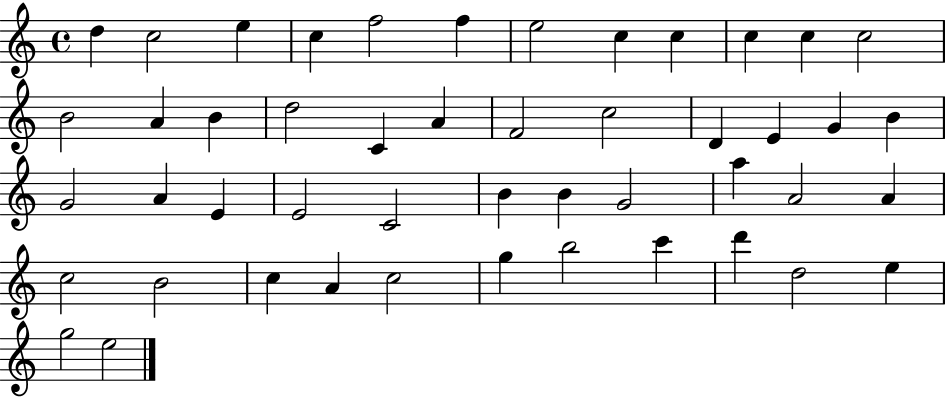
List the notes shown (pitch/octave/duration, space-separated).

D5/q C5/h E5/q C5/q F5/h F5/q E5/h C5/q C5/q C5/q C5/q C5/h B4/h A4/q B4/q D5/h C4/q A4/q F4/h C5/h D4/q E4/q G4/q B4/q G4/h A4/q E4/q E4/h C4/h B4/q B4/q G4/h A5/q A4/h A4/q C5/h B4/h C5/q A4/q C5/h G5/q B5/h C6/q D6/q D5/h E5/q G5/h E5/h